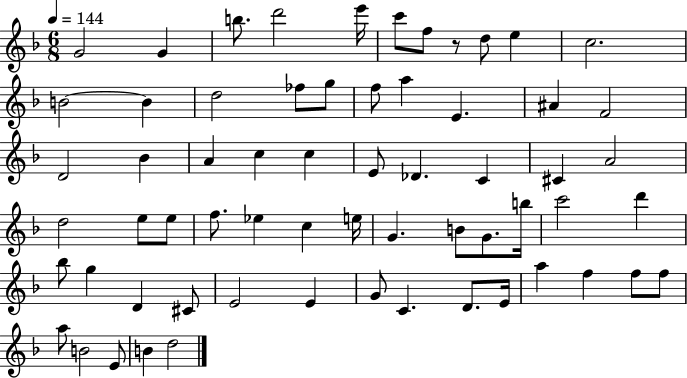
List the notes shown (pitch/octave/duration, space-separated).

G4/h G4/q B5/e. D6/h E6/s C6/e F5/e R/e D5/e E5/q C5/h. B4/h B4/q D5/h Fb5/e G5/e F5/e A5/q E4/q. A#4/q F4/h D4/h Bb4/q A4/q C5/q C5/q E4/e Db4/q. C4/q C#4/q A4/h D5/h E5/e E5/e F5/e. Eb5/q C5/q E5/s G4/q. B4/e G4/e. B5/s C6/h D6/q Bb5/e G5/q D4/q C#4/e E4/h E4/q G4/e C4/q. D4/e. E4/s A5/q F5/q F5/e F5/e A5/e B4/h E4/e B4/q D5/h